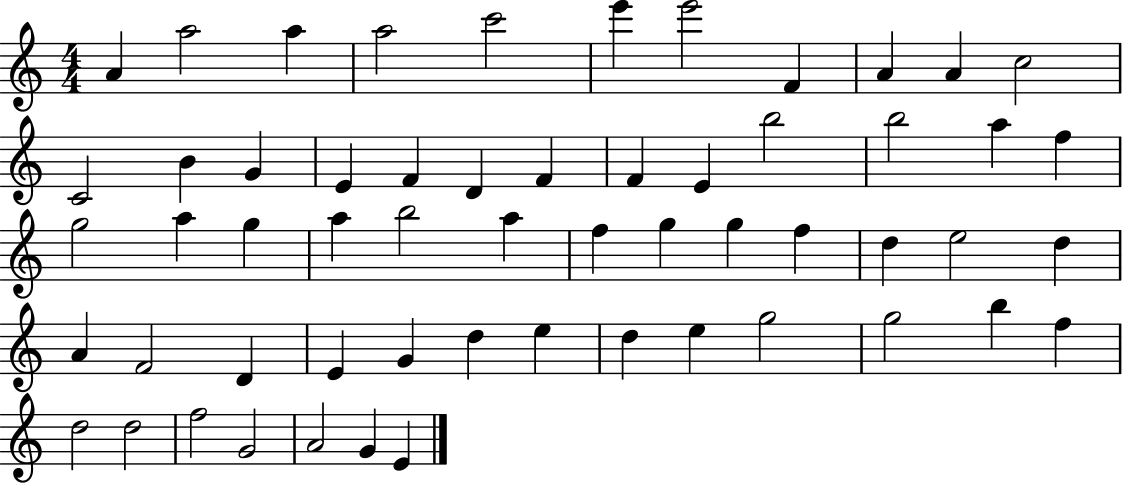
{
  \clef treble
  \numericTimeSignature
  \time 4/4
  \key c \major
  a'4 a''2 a''4 | a''2 c'''2 | e'''4 e'''2 f'4 | a'4 a'4 c''2 | \break c'2 b'4 g'4 | e'4 f'4 d'4 f'4 | f'4 e'4 b''2 | b''2 a''4 f''4 | \break g''2 a''4 g''4 | a''4 b''2 a''4 | f''4 g''4 g''4 f''4 | d''4 e''2 d''4 | \break a'4 f'2 d'4 | e'4 g'4 d''4 e''4 | d''4 e''4 g''2 | g''2 b''4 f''4 | \break d''2 d''2 | f''2 g'2 | a'2 g'4 e'4 | \bar "|."
}